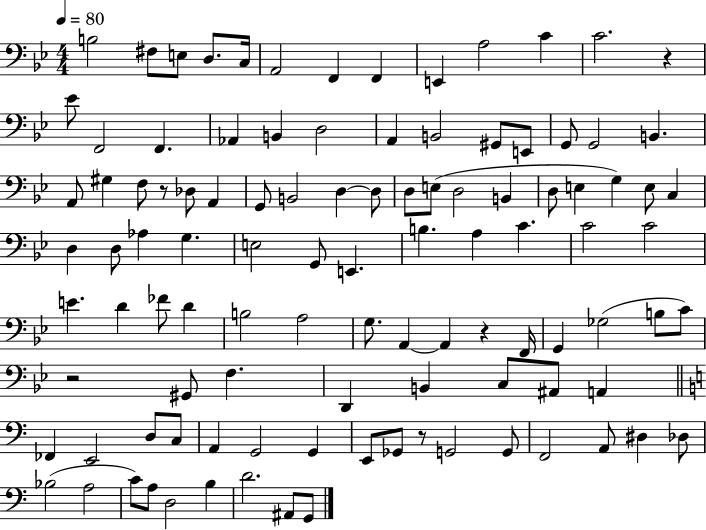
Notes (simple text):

B3/h F#3/e E3/e D3/e. C3/s A2/h F2/q F2/q E2/q A3/h C4/q C4/h. R/q Eb4/e F2/h F2/q. Ab2/q B2/q D3/h A2/q B2/h G#2/e E2/e G2/e G2/h B2/q. A2/e G#3/q F3/e R/e Db3/e A2/q G2/e B2/h D3/q D3/e D3/e E3/e D3/h B2/q D3/e E3/q G3/q E3/e C3/q D3/q D3/e Ab3/q G3/q. E3/h G2/e E2/q. B3/q. A3/q C4/q. C4/h C4/h E4/q. D4/q Fb4/e D4/q B3/h A3/h G3/e. A2/q A2/q R/q F2/s G2/q Gb3/h B3/e C4/e R/h G#2/e F3/q. D2/q B2/q C3/e A#2/e A2/q Fb2/q E2/h D3/e C3/e A2/q G2/h G2/q E2/e Gb2/e R/e G2/h G2/e F2/h A2/e D#3/q Db3/e Bb3/h A3/h C4/e A3/e D3/h B3/q D4/h. A#2/e G2/e